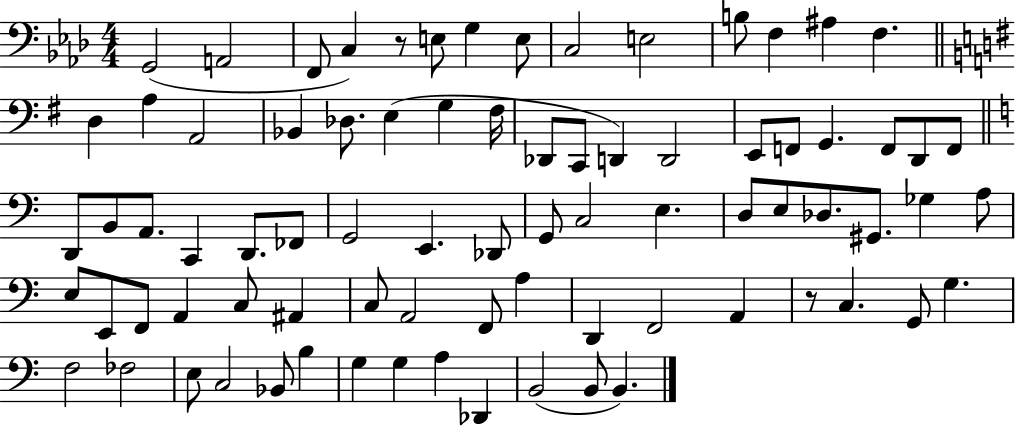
{
  \clef bass
  \numericTimeSignature
  \time 4/4
  \key aes \major
  g,2( a,2 | f,8 c4) r8 e8 g4 e8 | c2 e2 | b8 f4 ais4 f4. | \break \bar "||" \break \key g \major d4 a4 a,2 | bes,4 des8. e4( g4 fis16 | des,8 c,8 d,4) d,2 | e,8 f,8 g,4. f,8 d,8 f,8 | \break \bar "||" \break \key c \major d,8 b,8 a,8. c,4 d,8. fes,8 | g,2 e,4. des,8 | g,8 c2 e4. | d8 e8 des8. gis,8. ges4 a8 | \break e8 e,8 f,8 a,4 c8 ais,4 | c8 a,2 f,8 a4 | d,4 f,2 a,4 | r8 c4. g,8 g4. | \break f2 fes2 | e8 c2 bes,8 b4 | g4 g4 a4 des,4 | b,2( b,8 b,4.) | \break \bar "|."
}